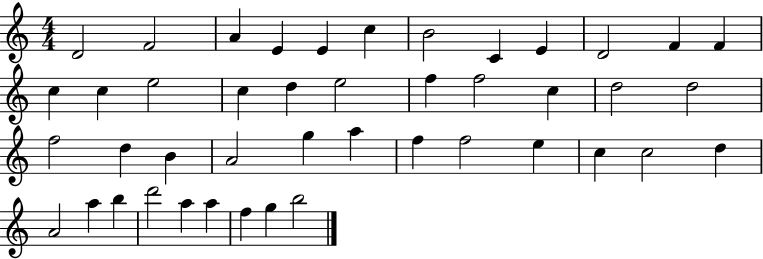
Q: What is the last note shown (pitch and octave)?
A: B5